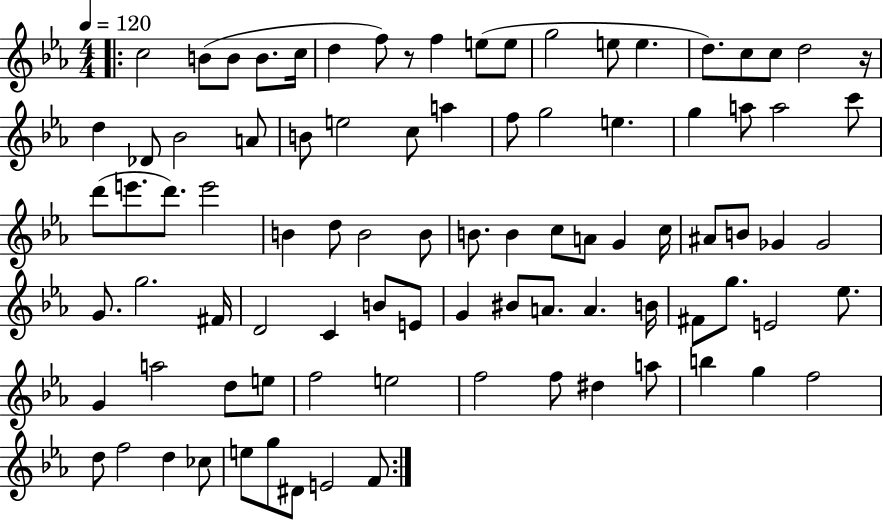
C5/h B4/e B4/e B4/e. C5/s D5/q F5/e R/e F5/q E5/e E5/e G5/h E5/e E5/q. D5/e. C5/e C5/e D5/h R/s D5/q Db4/e Bb4/h A4/e B4/e E5/h C5/e A5/q F5/e G5/h E5/q. G5/q A5/e A5/h C6/e D6/e E6/e. D6/e. E6/h B4/q D5/e B4/h B4/e B4/e. B4/q C5/e A4/e G4/q C5/s A#4/e B4/e Gb4/q Gb4/h G4/e. G5/h. F#4/s D4/h C4/q B4/e E4/e G4/q B#4/e A4/e. A4/q. B4/s F#4/e G5/e. E4/h Eb5/e. G4/q A5/h D5/e E5/e F5/h E5/h F5/h F5/e D#5/q A5/e B5/q G5/q F5/h D5/e F5/h D5/q Cb5/e E5/e G5/e D#4/e E4/h F4/e